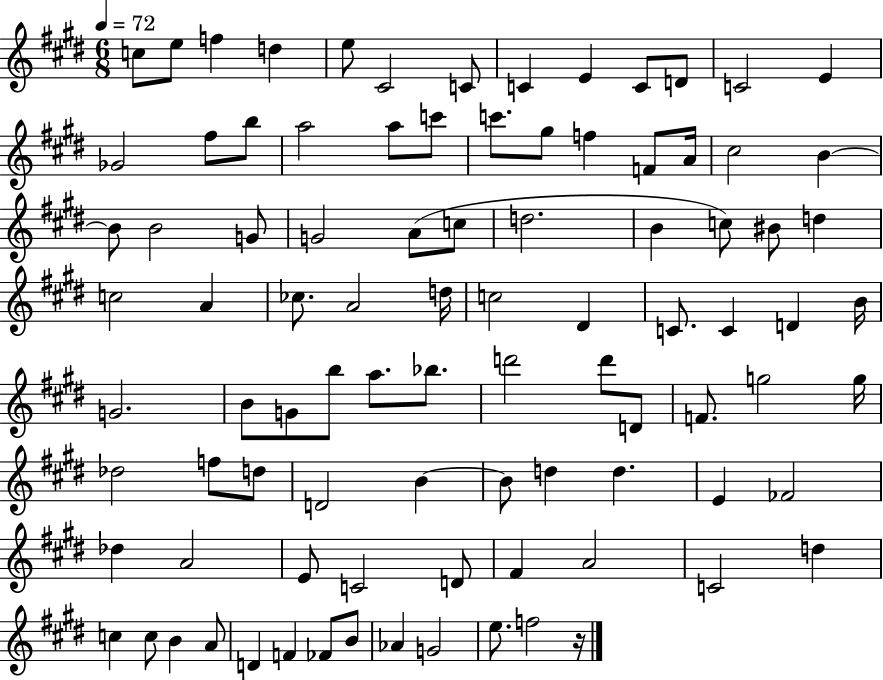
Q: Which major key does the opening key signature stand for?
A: E major